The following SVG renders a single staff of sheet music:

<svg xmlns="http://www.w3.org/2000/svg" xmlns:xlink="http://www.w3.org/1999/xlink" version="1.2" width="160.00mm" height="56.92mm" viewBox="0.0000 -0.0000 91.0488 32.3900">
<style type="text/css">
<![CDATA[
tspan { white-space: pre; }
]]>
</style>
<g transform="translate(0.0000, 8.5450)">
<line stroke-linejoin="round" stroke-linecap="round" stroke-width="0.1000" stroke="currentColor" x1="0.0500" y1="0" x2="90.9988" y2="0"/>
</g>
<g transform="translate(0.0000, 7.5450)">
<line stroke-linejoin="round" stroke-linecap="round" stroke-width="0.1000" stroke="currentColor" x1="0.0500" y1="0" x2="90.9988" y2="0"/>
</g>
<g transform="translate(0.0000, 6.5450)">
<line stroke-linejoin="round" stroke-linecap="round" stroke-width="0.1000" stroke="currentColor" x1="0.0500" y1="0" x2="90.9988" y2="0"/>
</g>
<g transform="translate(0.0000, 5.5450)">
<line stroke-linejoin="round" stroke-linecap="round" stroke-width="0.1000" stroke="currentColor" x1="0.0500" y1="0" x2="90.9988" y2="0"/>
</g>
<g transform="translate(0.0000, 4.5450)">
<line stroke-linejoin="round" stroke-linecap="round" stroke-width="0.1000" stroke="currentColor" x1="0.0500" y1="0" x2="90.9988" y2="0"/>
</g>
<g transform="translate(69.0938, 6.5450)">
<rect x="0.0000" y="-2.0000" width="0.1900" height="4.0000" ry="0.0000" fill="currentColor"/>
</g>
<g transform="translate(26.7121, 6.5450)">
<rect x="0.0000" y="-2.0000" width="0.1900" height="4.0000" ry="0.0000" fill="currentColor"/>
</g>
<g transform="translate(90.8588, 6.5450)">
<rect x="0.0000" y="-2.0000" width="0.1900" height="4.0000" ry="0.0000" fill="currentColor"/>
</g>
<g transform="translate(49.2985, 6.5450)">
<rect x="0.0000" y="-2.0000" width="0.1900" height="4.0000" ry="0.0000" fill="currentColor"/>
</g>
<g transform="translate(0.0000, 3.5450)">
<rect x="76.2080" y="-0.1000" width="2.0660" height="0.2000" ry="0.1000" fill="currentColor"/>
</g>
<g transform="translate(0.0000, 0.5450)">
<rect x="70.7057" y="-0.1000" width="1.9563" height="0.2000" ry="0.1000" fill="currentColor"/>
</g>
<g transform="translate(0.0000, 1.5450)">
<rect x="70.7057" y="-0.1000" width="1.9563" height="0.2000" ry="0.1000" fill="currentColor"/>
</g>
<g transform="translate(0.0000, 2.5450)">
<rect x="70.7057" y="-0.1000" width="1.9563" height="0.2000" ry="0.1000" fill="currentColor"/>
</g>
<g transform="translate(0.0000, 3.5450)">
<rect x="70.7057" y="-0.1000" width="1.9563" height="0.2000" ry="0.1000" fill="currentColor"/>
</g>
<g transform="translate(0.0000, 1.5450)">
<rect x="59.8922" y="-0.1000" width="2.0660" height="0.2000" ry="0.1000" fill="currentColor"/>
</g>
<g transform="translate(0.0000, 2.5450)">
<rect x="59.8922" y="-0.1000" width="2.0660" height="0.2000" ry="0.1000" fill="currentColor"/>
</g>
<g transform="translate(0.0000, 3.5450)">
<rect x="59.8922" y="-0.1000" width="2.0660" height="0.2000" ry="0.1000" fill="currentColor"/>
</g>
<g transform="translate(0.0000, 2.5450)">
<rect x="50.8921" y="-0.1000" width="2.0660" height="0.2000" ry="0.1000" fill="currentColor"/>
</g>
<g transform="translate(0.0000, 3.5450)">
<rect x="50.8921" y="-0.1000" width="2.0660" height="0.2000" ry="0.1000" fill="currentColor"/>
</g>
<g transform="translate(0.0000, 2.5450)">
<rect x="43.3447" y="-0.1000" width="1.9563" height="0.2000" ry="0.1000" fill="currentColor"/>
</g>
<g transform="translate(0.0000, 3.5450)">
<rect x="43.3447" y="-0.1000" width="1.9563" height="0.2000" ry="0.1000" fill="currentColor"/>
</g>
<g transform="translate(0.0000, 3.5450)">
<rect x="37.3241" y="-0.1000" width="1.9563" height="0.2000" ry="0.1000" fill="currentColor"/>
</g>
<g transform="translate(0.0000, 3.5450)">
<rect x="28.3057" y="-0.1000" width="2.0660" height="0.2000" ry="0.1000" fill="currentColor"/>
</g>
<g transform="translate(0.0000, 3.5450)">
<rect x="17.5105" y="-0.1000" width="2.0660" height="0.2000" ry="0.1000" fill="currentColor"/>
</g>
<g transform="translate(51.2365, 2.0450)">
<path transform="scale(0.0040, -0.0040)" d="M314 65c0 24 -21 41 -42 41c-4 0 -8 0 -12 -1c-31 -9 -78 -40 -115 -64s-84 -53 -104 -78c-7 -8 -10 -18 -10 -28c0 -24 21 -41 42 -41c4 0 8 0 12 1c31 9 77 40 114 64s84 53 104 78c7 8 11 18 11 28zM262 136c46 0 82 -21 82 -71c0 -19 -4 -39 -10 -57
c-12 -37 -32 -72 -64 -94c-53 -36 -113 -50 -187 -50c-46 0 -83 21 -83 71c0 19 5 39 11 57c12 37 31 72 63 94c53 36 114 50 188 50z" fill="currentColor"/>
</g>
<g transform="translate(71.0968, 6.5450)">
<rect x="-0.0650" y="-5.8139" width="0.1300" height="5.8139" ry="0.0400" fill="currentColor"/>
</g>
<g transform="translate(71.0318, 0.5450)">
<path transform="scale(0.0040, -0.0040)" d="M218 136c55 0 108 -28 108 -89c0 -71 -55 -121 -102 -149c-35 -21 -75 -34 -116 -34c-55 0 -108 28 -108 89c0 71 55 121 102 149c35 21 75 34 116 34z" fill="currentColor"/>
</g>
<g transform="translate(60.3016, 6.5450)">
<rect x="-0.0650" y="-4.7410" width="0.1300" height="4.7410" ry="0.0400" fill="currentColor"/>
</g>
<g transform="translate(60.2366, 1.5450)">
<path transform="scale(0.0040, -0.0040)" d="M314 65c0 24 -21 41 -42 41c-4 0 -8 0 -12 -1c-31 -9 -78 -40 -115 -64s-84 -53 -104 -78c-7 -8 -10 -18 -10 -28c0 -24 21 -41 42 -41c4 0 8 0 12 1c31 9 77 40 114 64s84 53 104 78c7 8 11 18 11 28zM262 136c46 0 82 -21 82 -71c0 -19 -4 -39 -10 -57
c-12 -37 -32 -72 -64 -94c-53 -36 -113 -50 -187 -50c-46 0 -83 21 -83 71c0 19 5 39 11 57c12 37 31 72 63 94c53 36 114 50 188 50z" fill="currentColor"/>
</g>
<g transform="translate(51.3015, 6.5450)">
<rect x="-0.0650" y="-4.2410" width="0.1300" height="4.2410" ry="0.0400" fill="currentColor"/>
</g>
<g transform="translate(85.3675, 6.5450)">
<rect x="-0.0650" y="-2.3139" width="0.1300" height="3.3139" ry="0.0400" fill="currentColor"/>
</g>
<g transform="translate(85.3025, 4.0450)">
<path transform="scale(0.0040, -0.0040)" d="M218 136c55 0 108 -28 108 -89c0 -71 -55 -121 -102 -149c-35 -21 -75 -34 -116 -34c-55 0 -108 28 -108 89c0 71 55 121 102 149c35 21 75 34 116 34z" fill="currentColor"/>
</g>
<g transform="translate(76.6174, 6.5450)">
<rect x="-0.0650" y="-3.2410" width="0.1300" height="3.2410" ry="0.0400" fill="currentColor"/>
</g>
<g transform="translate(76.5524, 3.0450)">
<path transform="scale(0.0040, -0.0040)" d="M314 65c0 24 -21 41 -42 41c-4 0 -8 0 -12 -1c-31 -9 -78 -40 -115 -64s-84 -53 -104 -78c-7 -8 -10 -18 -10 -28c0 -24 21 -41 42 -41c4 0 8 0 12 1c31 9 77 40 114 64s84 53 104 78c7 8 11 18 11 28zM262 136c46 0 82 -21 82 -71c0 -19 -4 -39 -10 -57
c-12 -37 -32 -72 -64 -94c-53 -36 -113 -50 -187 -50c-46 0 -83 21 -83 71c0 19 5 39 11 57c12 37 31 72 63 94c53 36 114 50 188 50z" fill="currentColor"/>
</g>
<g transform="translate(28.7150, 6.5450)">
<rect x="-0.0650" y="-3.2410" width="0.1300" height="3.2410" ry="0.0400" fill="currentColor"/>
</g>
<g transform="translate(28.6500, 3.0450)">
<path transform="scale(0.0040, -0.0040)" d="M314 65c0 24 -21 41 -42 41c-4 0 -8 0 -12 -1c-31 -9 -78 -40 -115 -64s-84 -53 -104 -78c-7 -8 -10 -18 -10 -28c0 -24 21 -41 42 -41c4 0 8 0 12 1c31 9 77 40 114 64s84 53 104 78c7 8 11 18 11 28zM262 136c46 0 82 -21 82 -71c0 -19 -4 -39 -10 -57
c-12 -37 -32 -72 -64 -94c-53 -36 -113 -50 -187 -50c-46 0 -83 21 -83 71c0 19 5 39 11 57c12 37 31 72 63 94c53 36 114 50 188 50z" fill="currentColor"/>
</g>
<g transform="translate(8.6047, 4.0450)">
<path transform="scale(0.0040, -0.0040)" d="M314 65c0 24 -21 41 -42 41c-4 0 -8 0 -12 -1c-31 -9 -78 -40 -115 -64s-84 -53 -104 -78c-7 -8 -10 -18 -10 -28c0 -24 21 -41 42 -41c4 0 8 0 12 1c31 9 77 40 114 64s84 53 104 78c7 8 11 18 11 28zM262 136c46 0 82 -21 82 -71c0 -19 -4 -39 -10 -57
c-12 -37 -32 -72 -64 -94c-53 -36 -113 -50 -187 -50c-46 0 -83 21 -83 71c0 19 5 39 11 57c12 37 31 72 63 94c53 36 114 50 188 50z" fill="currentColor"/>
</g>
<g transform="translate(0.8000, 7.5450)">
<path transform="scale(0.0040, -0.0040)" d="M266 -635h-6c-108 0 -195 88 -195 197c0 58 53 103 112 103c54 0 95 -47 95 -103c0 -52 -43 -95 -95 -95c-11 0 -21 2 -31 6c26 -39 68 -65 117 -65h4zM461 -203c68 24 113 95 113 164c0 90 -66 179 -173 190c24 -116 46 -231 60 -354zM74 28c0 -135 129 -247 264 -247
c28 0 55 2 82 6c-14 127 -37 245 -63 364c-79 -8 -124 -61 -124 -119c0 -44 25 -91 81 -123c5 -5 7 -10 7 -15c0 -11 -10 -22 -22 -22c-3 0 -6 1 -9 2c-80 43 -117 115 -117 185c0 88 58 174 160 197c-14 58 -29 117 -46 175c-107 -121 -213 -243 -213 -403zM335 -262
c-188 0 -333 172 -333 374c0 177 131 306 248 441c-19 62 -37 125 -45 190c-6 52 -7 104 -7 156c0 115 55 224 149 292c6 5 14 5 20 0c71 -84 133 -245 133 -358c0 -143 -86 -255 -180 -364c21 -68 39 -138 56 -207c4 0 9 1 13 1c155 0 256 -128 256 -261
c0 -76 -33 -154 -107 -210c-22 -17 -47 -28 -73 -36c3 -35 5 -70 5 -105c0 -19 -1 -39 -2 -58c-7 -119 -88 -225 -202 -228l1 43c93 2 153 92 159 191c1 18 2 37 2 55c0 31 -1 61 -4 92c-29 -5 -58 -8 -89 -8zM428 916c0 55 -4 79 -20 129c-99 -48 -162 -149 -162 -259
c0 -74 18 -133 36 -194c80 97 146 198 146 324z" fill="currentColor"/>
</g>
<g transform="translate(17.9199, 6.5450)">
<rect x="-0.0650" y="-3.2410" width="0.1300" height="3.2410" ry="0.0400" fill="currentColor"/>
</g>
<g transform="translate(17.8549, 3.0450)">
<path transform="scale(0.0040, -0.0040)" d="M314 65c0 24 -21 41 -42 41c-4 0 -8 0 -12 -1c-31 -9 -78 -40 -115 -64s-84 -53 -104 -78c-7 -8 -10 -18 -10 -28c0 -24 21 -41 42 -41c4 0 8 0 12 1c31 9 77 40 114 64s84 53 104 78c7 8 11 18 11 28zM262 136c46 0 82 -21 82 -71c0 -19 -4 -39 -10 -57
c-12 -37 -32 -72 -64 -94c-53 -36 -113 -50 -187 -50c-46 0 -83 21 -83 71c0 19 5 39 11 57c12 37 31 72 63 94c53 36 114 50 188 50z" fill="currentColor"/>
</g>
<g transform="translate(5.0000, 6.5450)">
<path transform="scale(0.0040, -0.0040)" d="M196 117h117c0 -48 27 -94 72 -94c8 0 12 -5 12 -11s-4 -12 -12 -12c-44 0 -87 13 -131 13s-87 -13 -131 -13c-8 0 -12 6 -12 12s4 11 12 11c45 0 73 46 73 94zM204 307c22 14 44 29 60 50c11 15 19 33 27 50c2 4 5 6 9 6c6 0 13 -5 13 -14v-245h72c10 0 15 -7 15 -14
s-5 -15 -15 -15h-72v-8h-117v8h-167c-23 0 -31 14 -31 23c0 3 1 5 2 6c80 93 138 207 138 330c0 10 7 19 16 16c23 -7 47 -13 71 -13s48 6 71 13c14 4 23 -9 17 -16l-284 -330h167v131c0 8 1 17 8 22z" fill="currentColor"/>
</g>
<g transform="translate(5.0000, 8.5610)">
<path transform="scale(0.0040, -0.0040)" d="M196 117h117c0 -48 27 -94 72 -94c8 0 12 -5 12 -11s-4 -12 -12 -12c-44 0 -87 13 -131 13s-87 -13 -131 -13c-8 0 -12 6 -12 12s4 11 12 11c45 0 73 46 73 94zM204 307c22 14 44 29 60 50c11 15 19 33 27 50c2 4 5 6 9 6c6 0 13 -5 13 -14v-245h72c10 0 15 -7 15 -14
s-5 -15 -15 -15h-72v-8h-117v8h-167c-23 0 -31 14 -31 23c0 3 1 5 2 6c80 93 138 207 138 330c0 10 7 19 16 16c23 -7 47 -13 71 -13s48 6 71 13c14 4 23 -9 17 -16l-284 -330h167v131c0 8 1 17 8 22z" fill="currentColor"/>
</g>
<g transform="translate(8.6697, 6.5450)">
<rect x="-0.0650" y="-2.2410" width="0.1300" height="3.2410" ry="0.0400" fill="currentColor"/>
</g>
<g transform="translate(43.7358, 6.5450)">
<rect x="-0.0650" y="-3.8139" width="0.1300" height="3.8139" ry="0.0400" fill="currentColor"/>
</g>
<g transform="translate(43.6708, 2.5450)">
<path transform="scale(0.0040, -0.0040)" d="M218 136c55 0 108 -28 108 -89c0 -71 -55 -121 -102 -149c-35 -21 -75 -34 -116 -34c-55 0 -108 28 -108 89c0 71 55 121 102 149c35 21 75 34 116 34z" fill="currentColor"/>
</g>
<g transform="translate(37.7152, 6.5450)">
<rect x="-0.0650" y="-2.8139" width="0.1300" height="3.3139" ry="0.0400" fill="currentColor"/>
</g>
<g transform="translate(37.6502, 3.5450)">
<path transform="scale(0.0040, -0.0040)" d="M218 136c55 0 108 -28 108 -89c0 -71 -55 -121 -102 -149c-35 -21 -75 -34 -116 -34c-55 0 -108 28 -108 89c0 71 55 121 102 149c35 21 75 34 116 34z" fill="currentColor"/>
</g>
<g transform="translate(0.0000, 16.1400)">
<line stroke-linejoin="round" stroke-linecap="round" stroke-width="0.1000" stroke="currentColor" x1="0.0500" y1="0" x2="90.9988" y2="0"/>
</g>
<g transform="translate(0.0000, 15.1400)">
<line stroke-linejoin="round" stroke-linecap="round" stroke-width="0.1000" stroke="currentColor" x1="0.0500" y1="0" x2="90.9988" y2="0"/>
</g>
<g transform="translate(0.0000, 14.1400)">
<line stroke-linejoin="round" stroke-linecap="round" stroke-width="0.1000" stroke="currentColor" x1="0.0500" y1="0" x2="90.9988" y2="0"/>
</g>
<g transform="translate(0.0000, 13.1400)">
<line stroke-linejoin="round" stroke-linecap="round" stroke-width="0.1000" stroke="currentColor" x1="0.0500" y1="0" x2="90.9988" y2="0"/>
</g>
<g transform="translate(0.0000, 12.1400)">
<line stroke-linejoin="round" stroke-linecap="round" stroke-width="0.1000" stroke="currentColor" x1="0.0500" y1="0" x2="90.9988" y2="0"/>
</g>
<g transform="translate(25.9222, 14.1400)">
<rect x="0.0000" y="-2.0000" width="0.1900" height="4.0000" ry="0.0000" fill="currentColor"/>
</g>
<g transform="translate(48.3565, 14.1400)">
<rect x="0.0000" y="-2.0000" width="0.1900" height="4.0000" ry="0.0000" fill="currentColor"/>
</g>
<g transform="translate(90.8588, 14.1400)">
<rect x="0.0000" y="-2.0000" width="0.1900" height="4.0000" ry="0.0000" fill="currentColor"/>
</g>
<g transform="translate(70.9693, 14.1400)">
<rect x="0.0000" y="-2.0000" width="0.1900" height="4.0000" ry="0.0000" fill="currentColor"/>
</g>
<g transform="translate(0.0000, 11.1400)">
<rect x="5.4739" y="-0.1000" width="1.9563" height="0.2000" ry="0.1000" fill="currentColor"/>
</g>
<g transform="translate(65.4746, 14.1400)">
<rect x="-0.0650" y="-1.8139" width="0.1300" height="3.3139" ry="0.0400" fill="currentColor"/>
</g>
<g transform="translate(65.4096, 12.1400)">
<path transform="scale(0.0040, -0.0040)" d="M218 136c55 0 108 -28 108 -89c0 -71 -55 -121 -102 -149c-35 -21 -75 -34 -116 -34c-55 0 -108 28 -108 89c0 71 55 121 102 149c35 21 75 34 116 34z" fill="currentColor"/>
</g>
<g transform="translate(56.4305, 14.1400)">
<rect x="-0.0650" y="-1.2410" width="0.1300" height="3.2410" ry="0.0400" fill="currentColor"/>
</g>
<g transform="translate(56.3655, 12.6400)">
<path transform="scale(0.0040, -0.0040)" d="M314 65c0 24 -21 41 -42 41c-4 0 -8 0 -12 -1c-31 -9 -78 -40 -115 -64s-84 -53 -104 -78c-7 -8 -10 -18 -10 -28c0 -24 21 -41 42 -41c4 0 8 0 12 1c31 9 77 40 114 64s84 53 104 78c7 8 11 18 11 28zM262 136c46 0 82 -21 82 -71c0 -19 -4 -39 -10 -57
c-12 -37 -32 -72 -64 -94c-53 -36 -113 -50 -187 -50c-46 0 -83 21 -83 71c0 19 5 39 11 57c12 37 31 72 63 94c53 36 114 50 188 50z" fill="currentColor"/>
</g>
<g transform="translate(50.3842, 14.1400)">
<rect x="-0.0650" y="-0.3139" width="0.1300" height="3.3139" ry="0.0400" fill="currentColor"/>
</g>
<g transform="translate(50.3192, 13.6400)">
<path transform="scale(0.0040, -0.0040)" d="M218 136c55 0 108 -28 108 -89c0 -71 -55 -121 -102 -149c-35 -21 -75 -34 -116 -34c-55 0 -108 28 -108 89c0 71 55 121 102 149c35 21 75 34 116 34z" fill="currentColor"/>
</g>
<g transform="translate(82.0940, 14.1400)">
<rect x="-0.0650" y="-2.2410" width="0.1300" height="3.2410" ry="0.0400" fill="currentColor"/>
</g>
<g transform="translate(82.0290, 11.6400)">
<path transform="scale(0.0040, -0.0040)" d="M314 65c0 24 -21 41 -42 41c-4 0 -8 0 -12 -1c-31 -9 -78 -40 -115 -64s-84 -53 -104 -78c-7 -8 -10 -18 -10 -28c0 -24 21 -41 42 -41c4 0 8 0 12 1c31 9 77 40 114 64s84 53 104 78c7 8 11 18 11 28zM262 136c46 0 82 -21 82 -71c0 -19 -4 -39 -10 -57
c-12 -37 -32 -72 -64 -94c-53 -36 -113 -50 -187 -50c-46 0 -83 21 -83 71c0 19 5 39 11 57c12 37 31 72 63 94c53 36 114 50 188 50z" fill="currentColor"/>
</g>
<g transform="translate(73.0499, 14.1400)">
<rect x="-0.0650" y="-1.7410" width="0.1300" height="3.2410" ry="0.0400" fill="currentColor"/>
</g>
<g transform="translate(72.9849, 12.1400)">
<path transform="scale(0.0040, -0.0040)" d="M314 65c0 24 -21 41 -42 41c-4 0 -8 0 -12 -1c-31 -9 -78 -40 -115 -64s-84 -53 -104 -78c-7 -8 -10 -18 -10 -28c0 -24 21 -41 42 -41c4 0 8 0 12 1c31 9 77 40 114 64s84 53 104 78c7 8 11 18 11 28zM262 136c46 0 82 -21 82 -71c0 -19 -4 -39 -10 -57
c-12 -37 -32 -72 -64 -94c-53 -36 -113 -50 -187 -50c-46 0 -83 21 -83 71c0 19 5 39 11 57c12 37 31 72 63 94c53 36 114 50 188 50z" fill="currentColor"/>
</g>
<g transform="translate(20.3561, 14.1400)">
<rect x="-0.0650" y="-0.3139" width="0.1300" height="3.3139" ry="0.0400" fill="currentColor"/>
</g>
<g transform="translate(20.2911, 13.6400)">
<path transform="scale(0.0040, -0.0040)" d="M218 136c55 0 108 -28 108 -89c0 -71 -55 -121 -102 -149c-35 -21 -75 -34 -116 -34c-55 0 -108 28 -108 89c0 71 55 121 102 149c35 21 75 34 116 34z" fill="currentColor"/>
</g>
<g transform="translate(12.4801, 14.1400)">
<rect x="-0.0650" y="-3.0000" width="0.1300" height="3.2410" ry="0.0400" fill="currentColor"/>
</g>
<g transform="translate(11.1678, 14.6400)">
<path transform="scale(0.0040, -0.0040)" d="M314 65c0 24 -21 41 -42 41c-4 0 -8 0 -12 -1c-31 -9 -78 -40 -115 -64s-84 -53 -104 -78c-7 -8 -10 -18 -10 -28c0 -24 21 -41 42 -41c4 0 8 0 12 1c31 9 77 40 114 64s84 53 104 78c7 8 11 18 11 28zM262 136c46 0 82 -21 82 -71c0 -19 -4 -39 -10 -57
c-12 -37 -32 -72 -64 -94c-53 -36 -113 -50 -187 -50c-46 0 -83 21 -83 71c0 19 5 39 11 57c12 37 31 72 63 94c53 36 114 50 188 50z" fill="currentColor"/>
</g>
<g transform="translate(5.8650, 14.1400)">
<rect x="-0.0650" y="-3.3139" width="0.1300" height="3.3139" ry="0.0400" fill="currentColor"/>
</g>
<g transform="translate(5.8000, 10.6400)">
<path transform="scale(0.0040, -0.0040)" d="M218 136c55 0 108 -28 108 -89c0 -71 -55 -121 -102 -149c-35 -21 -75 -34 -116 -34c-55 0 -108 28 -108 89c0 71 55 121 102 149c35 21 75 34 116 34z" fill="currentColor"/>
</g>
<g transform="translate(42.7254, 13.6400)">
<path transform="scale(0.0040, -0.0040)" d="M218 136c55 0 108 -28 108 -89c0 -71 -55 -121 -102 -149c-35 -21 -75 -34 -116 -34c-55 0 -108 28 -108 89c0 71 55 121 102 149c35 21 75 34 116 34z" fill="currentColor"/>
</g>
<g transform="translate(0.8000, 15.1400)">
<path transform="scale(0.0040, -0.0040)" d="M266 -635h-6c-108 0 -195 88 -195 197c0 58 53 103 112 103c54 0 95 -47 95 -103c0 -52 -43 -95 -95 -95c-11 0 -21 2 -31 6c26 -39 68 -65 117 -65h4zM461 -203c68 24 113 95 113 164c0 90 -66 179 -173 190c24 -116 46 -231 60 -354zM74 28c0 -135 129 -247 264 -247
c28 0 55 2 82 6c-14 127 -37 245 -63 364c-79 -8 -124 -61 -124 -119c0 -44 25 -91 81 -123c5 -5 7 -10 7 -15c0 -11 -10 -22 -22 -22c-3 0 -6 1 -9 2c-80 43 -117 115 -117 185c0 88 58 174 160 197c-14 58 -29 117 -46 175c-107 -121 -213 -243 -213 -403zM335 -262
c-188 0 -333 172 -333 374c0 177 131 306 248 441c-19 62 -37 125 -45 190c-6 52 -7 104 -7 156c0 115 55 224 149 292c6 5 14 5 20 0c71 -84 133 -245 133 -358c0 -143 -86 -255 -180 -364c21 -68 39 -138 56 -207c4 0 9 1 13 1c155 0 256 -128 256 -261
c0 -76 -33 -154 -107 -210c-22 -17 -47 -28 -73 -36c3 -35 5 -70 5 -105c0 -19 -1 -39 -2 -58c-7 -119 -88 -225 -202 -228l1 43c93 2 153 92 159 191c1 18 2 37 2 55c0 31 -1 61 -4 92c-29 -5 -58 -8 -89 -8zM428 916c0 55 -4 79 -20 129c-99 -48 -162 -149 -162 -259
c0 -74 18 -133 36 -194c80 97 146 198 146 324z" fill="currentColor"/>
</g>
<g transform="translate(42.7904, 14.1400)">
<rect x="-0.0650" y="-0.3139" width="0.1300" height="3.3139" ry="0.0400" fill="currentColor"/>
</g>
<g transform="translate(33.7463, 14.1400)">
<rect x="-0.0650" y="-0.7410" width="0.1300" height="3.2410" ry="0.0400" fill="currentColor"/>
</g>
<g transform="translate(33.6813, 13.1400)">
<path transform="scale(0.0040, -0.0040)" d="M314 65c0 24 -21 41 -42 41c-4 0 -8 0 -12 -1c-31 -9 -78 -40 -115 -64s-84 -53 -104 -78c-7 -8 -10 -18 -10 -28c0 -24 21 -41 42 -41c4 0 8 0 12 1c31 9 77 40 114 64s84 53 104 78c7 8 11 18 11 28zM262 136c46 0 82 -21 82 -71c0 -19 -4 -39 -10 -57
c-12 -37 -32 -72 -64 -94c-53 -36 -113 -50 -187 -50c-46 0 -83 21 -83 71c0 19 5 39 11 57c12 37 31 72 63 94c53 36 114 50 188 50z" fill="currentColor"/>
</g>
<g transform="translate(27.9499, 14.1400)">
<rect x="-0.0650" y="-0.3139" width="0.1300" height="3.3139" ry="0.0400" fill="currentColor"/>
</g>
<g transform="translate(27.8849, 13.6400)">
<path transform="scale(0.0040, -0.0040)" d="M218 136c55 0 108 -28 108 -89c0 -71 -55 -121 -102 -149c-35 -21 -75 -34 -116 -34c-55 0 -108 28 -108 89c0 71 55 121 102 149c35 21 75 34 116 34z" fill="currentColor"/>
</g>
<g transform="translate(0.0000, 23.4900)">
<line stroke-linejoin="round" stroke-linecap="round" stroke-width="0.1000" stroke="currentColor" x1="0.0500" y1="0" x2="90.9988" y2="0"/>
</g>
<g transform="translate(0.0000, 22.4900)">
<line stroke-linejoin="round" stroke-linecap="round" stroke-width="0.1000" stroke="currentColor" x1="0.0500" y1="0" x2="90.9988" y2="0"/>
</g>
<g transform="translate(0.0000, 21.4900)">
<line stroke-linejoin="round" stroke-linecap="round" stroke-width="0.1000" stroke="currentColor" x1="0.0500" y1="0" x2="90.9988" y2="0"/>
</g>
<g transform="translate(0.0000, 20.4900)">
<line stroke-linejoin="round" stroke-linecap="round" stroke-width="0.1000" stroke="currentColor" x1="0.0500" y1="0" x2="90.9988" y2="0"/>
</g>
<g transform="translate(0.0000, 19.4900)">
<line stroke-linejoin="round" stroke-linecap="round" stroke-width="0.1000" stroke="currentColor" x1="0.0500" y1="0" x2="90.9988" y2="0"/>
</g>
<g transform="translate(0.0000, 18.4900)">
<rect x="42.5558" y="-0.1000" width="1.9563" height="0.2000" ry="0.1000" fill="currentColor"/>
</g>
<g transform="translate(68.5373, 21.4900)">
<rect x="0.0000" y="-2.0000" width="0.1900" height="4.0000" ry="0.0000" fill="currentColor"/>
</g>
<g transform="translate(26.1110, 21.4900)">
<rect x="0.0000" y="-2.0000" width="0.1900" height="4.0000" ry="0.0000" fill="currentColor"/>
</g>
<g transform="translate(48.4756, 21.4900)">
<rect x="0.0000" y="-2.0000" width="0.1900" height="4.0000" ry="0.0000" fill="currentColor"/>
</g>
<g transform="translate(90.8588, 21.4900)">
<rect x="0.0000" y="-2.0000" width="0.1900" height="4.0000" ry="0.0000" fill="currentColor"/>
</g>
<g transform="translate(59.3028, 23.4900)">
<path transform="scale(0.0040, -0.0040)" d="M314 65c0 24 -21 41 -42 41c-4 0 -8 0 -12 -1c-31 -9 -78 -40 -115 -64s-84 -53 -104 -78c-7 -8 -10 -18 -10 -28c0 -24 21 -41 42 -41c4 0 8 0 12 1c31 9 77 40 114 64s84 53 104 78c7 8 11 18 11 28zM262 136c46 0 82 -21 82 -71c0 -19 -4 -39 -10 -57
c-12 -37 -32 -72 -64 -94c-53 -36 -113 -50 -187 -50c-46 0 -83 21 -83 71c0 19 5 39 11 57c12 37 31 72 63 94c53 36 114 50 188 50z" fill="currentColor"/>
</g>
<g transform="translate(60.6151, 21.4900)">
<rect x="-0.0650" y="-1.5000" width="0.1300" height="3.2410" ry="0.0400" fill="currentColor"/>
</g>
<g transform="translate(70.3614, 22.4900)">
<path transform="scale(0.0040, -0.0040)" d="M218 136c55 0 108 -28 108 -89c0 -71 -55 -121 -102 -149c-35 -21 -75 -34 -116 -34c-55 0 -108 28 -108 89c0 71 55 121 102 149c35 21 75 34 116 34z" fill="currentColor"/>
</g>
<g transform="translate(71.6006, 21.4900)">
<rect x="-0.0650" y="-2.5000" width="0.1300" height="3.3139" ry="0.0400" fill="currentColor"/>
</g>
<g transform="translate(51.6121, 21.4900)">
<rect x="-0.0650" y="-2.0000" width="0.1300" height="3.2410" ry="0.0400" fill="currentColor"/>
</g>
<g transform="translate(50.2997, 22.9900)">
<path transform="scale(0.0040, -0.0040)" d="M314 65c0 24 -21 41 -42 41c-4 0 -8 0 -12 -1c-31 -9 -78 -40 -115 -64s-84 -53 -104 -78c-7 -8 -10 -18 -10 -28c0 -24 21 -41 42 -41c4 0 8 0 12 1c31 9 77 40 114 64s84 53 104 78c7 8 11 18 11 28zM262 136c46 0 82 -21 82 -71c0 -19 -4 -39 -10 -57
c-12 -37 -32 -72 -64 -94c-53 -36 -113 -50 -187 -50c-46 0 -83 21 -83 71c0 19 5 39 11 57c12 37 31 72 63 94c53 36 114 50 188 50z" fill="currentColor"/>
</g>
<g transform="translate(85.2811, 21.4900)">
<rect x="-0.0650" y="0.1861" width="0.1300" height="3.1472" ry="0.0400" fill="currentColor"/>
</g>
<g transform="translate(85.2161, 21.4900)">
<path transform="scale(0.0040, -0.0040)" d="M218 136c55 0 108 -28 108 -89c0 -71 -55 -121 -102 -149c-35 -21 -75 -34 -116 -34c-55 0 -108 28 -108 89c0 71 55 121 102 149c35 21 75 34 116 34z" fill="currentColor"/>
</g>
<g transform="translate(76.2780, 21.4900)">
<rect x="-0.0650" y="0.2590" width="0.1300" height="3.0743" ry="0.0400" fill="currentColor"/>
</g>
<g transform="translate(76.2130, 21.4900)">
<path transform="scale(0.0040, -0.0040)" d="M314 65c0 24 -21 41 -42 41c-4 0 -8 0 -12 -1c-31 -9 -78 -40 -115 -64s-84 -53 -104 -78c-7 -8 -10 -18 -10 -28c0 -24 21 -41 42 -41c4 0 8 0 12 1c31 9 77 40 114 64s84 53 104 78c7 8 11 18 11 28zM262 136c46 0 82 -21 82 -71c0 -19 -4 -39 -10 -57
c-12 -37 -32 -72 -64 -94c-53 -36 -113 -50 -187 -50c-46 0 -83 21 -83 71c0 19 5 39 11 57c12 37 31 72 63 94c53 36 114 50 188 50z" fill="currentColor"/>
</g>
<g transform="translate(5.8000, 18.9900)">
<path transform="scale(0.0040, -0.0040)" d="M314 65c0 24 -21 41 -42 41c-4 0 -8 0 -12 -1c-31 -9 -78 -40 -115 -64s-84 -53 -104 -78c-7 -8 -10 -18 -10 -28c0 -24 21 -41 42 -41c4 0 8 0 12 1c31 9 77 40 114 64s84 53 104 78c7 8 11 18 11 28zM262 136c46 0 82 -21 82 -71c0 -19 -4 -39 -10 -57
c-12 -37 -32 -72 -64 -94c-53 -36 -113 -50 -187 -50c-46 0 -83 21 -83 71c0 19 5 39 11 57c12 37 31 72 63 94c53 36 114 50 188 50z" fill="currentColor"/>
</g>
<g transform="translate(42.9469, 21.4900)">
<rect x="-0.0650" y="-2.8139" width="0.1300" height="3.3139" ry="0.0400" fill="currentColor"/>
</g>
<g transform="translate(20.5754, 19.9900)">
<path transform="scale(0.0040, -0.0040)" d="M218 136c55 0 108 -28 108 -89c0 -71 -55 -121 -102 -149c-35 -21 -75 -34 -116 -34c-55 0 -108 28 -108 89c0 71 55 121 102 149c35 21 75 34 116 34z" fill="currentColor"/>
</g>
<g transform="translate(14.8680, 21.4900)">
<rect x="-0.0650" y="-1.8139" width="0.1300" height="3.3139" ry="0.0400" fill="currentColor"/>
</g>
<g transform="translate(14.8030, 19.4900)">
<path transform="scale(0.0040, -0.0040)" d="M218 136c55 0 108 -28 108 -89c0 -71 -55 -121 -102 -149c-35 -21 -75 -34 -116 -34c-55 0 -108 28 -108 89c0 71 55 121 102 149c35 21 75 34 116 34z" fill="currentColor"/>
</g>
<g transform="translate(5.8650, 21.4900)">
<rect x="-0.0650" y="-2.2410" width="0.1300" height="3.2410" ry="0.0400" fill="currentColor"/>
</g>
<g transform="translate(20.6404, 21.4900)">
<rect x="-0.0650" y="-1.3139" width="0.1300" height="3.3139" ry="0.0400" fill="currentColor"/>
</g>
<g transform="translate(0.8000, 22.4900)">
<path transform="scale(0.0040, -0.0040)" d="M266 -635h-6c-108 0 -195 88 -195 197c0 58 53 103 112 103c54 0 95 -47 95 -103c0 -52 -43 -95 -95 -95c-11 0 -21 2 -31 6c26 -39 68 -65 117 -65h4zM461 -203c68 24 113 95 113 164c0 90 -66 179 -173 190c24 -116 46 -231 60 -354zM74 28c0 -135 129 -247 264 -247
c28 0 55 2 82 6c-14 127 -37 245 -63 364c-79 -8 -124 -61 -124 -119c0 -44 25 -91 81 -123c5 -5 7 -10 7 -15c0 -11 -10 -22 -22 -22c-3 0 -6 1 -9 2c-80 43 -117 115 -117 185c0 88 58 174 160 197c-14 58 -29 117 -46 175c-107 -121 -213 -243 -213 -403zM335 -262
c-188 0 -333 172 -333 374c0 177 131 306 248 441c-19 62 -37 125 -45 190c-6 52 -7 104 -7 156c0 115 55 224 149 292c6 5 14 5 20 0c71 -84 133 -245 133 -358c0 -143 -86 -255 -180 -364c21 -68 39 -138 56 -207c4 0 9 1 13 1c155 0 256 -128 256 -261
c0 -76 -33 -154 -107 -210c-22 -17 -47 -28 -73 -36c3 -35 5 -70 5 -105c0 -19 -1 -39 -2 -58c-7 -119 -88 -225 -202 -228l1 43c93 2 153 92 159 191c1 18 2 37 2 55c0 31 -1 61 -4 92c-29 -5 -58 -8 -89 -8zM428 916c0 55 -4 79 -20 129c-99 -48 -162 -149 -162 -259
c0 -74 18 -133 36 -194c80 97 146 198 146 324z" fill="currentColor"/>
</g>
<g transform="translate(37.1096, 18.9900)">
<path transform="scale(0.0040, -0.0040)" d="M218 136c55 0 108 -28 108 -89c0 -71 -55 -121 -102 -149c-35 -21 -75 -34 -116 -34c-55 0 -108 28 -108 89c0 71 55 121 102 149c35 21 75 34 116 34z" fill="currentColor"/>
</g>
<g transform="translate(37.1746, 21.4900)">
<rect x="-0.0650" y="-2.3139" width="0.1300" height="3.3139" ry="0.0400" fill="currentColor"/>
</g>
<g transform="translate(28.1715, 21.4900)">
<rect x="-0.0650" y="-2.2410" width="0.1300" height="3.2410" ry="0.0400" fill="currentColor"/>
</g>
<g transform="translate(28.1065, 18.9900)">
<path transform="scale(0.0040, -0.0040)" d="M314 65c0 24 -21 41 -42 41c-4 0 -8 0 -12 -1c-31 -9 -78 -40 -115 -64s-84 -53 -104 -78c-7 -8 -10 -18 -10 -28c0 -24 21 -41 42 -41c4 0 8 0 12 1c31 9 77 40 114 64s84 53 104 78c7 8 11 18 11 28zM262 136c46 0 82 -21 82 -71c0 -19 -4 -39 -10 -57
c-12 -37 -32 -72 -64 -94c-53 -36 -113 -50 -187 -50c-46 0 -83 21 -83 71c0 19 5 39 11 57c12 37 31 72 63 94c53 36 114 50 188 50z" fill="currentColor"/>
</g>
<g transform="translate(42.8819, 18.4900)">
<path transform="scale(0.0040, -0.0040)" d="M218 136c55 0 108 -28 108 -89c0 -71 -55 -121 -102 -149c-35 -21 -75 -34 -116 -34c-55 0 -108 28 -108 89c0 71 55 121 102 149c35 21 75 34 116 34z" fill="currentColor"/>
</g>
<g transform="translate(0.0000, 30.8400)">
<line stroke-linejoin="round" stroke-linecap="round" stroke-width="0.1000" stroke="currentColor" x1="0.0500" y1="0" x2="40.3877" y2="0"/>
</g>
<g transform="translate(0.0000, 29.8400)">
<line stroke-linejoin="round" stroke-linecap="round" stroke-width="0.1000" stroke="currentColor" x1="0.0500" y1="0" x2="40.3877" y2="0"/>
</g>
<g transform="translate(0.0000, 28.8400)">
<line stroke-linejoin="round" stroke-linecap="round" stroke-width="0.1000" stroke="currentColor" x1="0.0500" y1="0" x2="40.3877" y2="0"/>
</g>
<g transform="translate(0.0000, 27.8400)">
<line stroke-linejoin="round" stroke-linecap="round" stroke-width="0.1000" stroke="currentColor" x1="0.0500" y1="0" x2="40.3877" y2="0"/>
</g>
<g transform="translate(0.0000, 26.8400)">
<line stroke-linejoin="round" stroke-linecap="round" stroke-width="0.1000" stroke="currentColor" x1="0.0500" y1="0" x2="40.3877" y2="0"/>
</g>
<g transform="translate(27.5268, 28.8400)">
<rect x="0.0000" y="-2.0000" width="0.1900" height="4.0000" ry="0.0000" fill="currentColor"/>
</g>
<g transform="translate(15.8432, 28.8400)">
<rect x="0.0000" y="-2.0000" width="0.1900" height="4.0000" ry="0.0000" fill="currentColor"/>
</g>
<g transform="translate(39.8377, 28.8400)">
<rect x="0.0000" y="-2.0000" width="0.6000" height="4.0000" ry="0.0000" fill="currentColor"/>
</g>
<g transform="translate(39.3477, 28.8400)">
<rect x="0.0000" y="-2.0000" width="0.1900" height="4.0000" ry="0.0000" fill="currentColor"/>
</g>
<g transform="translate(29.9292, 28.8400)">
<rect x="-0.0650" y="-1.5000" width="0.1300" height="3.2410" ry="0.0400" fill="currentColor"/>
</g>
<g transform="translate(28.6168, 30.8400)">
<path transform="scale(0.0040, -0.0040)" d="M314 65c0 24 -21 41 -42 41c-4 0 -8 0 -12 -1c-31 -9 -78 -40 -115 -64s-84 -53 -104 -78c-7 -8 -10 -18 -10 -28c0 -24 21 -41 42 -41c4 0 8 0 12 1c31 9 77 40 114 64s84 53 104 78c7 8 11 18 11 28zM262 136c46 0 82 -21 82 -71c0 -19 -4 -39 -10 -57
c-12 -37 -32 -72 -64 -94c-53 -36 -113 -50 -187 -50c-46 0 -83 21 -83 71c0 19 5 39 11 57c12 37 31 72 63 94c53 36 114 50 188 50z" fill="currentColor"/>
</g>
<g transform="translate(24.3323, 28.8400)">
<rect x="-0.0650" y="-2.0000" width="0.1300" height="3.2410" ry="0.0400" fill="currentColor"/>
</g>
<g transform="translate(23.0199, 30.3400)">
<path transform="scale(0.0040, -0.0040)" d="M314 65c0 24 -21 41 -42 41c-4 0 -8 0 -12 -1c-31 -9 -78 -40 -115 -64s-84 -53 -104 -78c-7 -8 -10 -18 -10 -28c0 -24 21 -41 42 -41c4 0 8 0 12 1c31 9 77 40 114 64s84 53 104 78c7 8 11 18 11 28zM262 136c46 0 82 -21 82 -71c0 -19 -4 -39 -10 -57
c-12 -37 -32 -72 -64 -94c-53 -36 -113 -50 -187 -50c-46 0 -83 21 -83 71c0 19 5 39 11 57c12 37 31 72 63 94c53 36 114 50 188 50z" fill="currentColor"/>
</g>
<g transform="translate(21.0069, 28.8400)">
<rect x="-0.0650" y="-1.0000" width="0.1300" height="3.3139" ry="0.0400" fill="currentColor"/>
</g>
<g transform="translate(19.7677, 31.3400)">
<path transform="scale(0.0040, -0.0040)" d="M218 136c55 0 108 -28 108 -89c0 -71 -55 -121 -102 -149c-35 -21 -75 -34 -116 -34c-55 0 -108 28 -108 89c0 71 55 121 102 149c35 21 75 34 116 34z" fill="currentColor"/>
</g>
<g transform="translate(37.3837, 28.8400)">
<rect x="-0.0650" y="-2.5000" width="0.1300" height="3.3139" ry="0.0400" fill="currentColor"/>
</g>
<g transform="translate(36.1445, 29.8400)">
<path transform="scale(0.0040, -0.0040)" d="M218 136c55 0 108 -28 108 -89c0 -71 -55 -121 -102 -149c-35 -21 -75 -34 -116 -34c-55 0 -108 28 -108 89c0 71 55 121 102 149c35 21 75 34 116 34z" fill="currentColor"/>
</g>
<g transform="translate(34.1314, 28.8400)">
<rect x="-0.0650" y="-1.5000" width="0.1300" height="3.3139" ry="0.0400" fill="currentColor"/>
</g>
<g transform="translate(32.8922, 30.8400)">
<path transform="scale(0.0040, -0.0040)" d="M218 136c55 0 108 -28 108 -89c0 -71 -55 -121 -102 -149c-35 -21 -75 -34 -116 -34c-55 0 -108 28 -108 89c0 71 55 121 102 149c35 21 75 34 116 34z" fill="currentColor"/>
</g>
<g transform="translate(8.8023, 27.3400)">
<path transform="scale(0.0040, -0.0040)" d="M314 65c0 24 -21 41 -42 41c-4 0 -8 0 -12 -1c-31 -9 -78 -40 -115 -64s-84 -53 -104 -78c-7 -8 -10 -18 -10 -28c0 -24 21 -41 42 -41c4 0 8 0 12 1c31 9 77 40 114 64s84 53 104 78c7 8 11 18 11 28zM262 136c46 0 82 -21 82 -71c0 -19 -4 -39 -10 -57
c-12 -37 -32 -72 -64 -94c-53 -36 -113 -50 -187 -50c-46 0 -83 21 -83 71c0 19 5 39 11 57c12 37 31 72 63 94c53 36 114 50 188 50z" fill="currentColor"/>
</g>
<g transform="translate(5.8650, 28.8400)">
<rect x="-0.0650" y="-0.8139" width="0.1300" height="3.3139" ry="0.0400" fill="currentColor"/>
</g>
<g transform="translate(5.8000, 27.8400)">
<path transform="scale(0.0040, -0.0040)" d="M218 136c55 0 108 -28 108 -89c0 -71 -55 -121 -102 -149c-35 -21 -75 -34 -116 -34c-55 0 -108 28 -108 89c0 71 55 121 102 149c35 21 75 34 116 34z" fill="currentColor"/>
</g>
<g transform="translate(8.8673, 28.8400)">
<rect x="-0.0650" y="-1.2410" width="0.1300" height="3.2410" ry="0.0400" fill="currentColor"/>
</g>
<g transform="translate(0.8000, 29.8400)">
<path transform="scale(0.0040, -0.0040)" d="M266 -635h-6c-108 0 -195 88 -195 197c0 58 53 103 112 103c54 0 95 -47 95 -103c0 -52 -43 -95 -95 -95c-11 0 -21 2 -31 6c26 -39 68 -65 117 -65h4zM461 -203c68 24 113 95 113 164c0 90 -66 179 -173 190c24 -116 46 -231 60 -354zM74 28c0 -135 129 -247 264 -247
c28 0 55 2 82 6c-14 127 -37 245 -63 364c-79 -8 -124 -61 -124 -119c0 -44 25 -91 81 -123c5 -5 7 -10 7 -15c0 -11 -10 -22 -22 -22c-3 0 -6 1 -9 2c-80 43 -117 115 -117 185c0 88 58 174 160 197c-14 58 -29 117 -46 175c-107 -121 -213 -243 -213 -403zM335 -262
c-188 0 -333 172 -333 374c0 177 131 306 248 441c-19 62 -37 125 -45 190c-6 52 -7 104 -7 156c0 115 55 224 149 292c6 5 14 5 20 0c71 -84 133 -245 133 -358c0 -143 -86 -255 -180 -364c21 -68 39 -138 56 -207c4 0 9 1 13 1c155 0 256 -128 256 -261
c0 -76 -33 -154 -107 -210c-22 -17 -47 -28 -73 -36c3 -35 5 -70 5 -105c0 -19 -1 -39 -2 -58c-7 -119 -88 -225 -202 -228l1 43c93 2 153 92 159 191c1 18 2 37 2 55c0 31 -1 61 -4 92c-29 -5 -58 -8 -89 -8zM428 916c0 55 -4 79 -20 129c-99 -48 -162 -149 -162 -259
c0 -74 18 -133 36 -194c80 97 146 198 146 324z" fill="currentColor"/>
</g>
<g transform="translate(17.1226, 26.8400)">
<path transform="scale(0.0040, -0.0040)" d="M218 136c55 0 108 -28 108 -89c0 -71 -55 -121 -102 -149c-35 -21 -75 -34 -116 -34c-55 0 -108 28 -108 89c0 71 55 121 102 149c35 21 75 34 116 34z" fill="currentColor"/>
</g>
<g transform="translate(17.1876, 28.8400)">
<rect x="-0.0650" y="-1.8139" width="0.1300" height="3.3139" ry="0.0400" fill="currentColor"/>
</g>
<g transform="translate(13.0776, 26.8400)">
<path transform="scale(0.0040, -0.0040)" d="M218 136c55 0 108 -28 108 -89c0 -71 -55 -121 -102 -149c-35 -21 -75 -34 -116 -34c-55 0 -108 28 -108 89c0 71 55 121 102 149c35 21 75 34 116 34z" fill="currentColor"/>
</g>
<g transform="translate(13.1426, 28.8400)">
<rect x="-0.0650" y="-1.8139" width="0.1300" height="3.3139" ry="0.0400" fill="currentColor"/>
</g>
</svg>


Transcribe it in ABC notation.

X:1
T:
M:4/4
L:1/8
K:C
g4 b4 | b4 a2 c'2 | d'4 e'4 | g'2 b4 g2 |
b2 A4 c2 | c2 d4 c2 | c2 e4 f2 | f4 g4 |
g4 f2 e2 | g4 g2 a2 | F4 E4 | G2 B4 B2 |
d2 e4 f2 | f2 D2 F4 | E4 E2 G2 |]